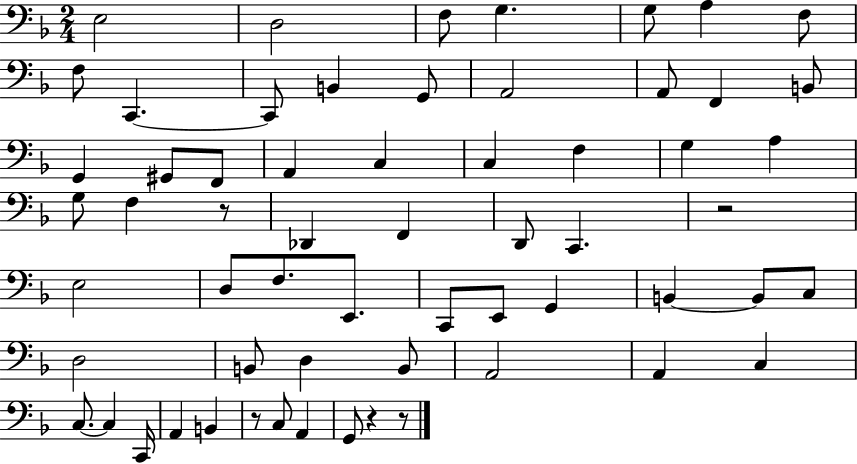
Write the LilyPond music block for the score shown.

{
  \clef bass
  \numericTimeSignature
  \time 2/4
  \key f \major
  e2 | d2 | f8 g4. | g8 a4 f8 | \break f8 c,4.~ | c,8 b,4 g,8 | a,2 | a,8 f,4 b,8 | \break g,4 gis,8 f,8 | a,4 c4 | c4 f4 | g4 a4 | \break g8 f4 r8 | des,4 f,4 | d,8 c,4. | r2 | \break e2 | d8 f8. e,8. | c,8 e,8 g,4 | b,4~ b,8 c8 | \break d2 | b,8 d4 b,8 | a,2 | a,4 c4 | \break c8.~ c4 c,16 | a,4 b,4 | r8 c8 a,4 | g,8 r4 r8 | \break \bar "|."
}